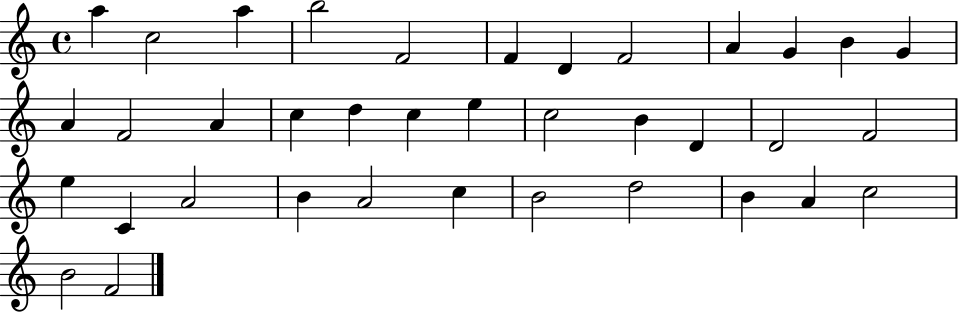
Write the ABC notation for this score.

X:1
T:
M:C
L:1/8
K:C
a2 c4 a2 | b4 F4 | F2 D2 F4 | A2 G2 B2 G2 |
A2 F4 A2 | c2 d2 c2 e2 | c4 B2 D2 | D4 F4 |
e2 C2 A4 | B2 A4 c2 | B4 d4 | B2 A2 c4 |
B4 F4 |]